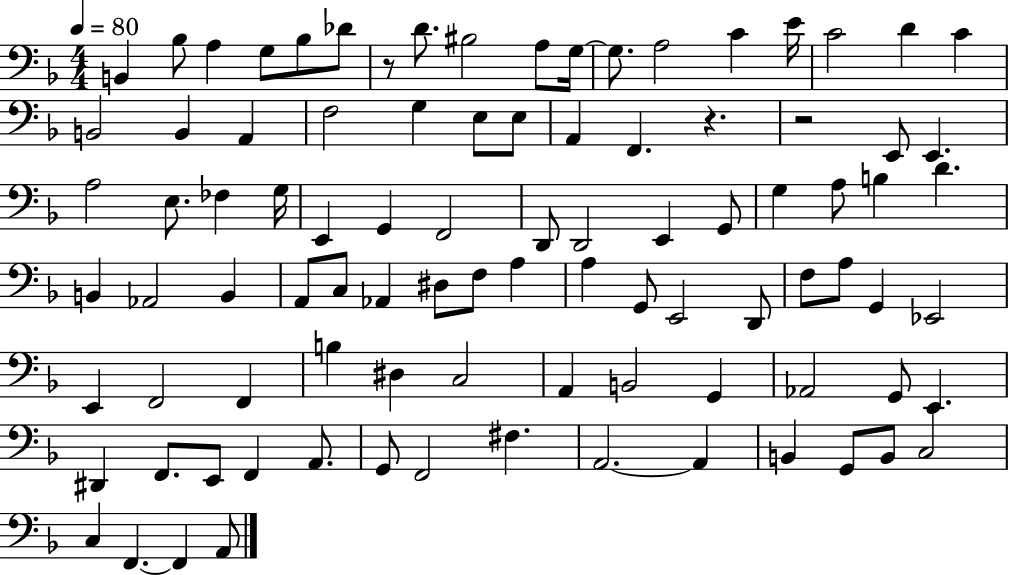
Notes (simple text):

B2/q Bb3/e A3/q G3/e Bb3/e Db4/e R/e D4/e. B#3/h A3/e G3/s G3/e. A3/h C4/q E4/s C4/h D4/q C4/q B2/h B2/q A2/q F3/h G3/q E3/e E3/e A2/q F2/q. R/q. R/h E2/e E2/q. A3/h E3/e. Fb3/q G3/s E2/q G2/q F2/h D2/e D2/h E2/q G2/e G3/q A3/e B3/q D4/q. B2/q Ab2/h B2/q A2/e C3/e Ab2/q D#3/e F3/e A3/q A3/q G2/e E2/h D2/e F3/e A3/e G2/q Eb2/h E2/q F2/h F2/q B3/q D#3/q C3/h A2/q B2/h G2/q Ab2/h G2/e E2/q. D#2/q F2/e. E2/e F2/q A2/e. G2/e F2/h F#3/q. A2/h. A2/q B2/q G2/e B2/e C3/h C3/q F2/q. F2/q A2/e